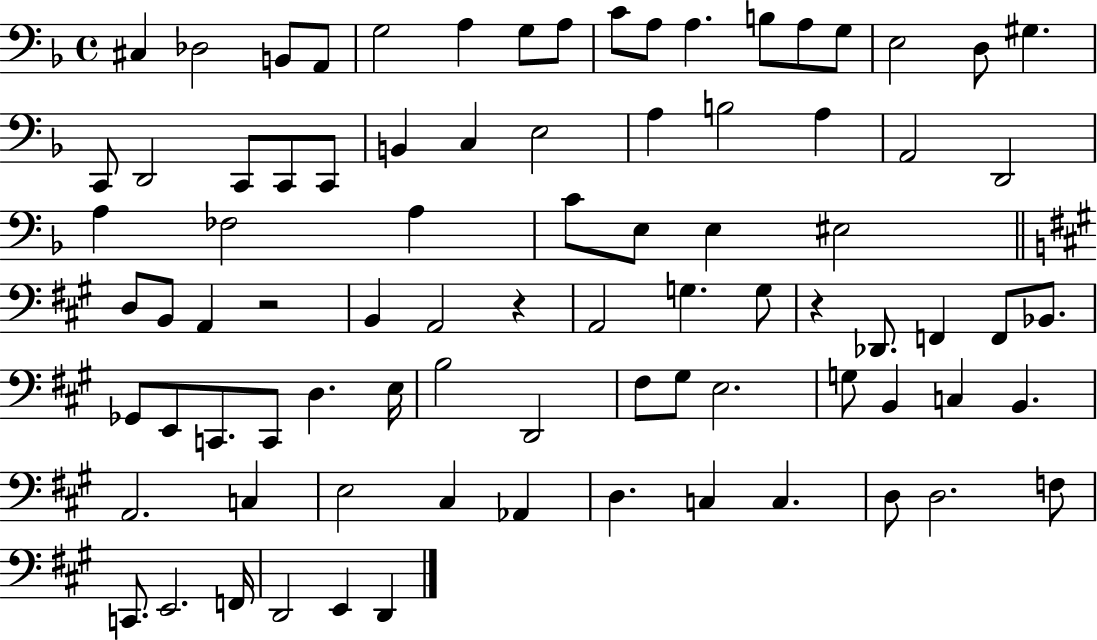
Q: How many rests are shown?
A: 3